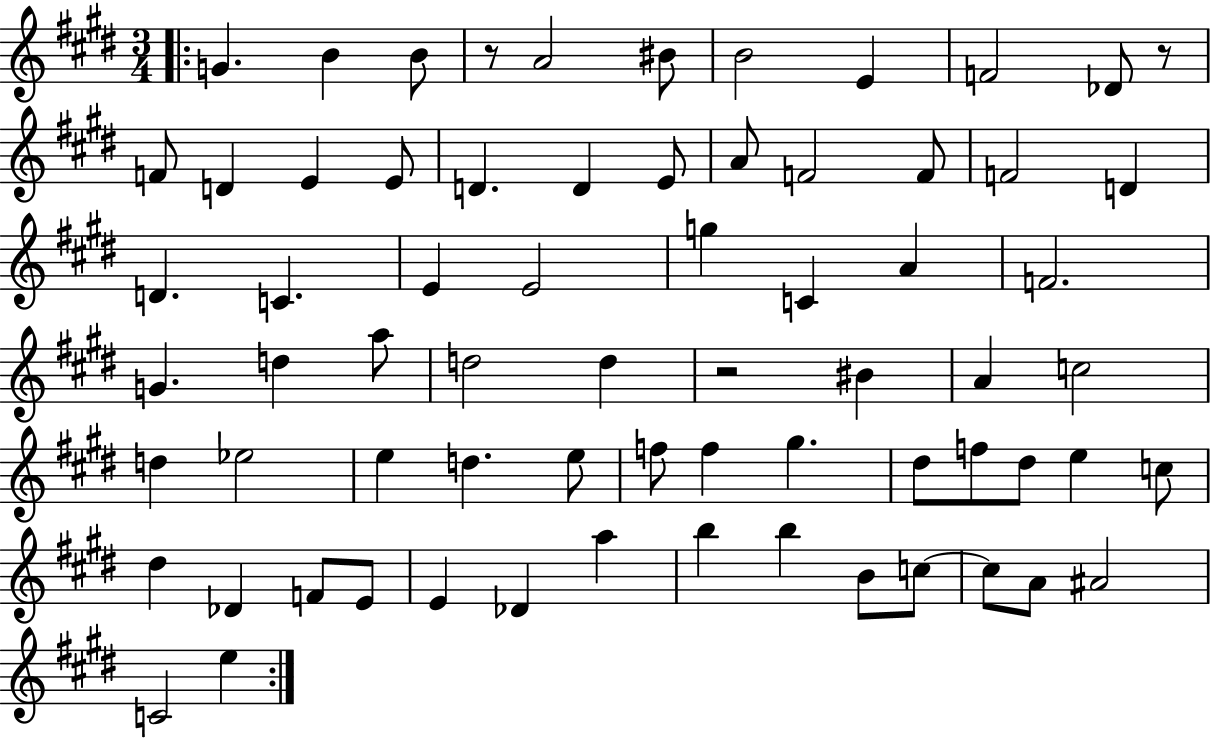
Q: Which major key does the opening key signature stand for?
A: E major